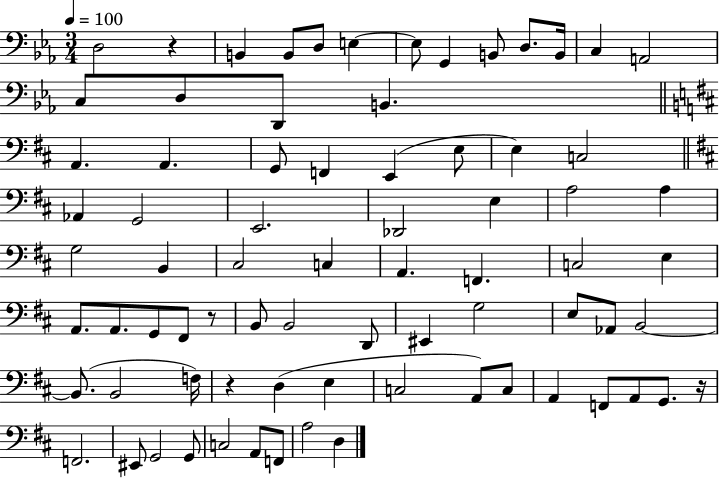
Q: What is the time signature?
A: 3/4